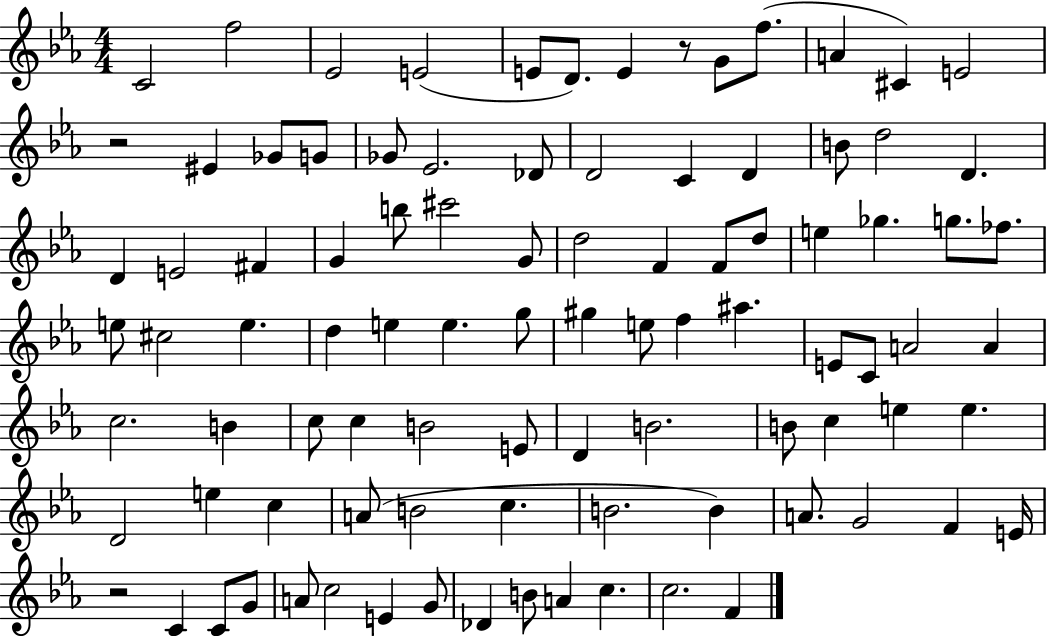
C4/h F5/h Eb4/h E4/h E4/e D4/e. E4/q R/e G4/e F5/e. A4/q C#4/q E4/h R/h E#4/q Gb4/e G4/e Gb4/e Eb4/h. Db4/e D4/h C4/q D4/q B4/e D5/h D4/q. D4/q E4/h F#4/q G4/q B5/e C#6/h G4/e D5/h F4/q F4/e D5/e E5/q Gb5/q. G5/e. Fb5/e. E5/e C#5/h E5/q. D5/q E5/q E5/q. G5/e G#5/q E5/e F5/q A#5/q. E4/e C4/e A4/h A4/q C5/h. B4/q C5/e C5/q B4/h E4/e D4/q B4/h. B4/e C5/q E5/q E5/q. D4/h E5/q C5/q A4/e B4/h C5/q. B4/h. B4/q A4/e. G4/h F4/q E4/s R/h C4/q C4/e G4/e A4/e C5/h E4/q G4/e Db4/q B4/e A4/q C5/q. C5/h. F4/q